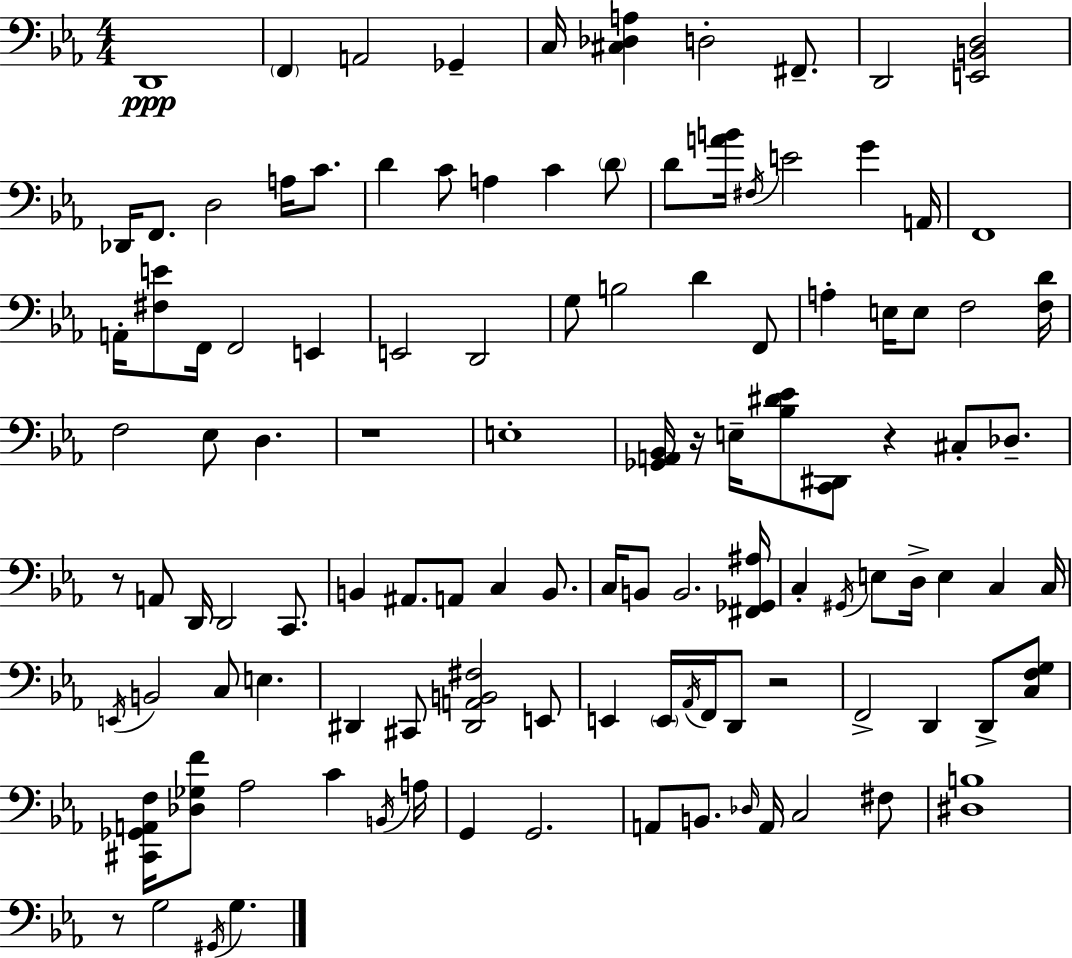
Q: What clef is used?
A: bass